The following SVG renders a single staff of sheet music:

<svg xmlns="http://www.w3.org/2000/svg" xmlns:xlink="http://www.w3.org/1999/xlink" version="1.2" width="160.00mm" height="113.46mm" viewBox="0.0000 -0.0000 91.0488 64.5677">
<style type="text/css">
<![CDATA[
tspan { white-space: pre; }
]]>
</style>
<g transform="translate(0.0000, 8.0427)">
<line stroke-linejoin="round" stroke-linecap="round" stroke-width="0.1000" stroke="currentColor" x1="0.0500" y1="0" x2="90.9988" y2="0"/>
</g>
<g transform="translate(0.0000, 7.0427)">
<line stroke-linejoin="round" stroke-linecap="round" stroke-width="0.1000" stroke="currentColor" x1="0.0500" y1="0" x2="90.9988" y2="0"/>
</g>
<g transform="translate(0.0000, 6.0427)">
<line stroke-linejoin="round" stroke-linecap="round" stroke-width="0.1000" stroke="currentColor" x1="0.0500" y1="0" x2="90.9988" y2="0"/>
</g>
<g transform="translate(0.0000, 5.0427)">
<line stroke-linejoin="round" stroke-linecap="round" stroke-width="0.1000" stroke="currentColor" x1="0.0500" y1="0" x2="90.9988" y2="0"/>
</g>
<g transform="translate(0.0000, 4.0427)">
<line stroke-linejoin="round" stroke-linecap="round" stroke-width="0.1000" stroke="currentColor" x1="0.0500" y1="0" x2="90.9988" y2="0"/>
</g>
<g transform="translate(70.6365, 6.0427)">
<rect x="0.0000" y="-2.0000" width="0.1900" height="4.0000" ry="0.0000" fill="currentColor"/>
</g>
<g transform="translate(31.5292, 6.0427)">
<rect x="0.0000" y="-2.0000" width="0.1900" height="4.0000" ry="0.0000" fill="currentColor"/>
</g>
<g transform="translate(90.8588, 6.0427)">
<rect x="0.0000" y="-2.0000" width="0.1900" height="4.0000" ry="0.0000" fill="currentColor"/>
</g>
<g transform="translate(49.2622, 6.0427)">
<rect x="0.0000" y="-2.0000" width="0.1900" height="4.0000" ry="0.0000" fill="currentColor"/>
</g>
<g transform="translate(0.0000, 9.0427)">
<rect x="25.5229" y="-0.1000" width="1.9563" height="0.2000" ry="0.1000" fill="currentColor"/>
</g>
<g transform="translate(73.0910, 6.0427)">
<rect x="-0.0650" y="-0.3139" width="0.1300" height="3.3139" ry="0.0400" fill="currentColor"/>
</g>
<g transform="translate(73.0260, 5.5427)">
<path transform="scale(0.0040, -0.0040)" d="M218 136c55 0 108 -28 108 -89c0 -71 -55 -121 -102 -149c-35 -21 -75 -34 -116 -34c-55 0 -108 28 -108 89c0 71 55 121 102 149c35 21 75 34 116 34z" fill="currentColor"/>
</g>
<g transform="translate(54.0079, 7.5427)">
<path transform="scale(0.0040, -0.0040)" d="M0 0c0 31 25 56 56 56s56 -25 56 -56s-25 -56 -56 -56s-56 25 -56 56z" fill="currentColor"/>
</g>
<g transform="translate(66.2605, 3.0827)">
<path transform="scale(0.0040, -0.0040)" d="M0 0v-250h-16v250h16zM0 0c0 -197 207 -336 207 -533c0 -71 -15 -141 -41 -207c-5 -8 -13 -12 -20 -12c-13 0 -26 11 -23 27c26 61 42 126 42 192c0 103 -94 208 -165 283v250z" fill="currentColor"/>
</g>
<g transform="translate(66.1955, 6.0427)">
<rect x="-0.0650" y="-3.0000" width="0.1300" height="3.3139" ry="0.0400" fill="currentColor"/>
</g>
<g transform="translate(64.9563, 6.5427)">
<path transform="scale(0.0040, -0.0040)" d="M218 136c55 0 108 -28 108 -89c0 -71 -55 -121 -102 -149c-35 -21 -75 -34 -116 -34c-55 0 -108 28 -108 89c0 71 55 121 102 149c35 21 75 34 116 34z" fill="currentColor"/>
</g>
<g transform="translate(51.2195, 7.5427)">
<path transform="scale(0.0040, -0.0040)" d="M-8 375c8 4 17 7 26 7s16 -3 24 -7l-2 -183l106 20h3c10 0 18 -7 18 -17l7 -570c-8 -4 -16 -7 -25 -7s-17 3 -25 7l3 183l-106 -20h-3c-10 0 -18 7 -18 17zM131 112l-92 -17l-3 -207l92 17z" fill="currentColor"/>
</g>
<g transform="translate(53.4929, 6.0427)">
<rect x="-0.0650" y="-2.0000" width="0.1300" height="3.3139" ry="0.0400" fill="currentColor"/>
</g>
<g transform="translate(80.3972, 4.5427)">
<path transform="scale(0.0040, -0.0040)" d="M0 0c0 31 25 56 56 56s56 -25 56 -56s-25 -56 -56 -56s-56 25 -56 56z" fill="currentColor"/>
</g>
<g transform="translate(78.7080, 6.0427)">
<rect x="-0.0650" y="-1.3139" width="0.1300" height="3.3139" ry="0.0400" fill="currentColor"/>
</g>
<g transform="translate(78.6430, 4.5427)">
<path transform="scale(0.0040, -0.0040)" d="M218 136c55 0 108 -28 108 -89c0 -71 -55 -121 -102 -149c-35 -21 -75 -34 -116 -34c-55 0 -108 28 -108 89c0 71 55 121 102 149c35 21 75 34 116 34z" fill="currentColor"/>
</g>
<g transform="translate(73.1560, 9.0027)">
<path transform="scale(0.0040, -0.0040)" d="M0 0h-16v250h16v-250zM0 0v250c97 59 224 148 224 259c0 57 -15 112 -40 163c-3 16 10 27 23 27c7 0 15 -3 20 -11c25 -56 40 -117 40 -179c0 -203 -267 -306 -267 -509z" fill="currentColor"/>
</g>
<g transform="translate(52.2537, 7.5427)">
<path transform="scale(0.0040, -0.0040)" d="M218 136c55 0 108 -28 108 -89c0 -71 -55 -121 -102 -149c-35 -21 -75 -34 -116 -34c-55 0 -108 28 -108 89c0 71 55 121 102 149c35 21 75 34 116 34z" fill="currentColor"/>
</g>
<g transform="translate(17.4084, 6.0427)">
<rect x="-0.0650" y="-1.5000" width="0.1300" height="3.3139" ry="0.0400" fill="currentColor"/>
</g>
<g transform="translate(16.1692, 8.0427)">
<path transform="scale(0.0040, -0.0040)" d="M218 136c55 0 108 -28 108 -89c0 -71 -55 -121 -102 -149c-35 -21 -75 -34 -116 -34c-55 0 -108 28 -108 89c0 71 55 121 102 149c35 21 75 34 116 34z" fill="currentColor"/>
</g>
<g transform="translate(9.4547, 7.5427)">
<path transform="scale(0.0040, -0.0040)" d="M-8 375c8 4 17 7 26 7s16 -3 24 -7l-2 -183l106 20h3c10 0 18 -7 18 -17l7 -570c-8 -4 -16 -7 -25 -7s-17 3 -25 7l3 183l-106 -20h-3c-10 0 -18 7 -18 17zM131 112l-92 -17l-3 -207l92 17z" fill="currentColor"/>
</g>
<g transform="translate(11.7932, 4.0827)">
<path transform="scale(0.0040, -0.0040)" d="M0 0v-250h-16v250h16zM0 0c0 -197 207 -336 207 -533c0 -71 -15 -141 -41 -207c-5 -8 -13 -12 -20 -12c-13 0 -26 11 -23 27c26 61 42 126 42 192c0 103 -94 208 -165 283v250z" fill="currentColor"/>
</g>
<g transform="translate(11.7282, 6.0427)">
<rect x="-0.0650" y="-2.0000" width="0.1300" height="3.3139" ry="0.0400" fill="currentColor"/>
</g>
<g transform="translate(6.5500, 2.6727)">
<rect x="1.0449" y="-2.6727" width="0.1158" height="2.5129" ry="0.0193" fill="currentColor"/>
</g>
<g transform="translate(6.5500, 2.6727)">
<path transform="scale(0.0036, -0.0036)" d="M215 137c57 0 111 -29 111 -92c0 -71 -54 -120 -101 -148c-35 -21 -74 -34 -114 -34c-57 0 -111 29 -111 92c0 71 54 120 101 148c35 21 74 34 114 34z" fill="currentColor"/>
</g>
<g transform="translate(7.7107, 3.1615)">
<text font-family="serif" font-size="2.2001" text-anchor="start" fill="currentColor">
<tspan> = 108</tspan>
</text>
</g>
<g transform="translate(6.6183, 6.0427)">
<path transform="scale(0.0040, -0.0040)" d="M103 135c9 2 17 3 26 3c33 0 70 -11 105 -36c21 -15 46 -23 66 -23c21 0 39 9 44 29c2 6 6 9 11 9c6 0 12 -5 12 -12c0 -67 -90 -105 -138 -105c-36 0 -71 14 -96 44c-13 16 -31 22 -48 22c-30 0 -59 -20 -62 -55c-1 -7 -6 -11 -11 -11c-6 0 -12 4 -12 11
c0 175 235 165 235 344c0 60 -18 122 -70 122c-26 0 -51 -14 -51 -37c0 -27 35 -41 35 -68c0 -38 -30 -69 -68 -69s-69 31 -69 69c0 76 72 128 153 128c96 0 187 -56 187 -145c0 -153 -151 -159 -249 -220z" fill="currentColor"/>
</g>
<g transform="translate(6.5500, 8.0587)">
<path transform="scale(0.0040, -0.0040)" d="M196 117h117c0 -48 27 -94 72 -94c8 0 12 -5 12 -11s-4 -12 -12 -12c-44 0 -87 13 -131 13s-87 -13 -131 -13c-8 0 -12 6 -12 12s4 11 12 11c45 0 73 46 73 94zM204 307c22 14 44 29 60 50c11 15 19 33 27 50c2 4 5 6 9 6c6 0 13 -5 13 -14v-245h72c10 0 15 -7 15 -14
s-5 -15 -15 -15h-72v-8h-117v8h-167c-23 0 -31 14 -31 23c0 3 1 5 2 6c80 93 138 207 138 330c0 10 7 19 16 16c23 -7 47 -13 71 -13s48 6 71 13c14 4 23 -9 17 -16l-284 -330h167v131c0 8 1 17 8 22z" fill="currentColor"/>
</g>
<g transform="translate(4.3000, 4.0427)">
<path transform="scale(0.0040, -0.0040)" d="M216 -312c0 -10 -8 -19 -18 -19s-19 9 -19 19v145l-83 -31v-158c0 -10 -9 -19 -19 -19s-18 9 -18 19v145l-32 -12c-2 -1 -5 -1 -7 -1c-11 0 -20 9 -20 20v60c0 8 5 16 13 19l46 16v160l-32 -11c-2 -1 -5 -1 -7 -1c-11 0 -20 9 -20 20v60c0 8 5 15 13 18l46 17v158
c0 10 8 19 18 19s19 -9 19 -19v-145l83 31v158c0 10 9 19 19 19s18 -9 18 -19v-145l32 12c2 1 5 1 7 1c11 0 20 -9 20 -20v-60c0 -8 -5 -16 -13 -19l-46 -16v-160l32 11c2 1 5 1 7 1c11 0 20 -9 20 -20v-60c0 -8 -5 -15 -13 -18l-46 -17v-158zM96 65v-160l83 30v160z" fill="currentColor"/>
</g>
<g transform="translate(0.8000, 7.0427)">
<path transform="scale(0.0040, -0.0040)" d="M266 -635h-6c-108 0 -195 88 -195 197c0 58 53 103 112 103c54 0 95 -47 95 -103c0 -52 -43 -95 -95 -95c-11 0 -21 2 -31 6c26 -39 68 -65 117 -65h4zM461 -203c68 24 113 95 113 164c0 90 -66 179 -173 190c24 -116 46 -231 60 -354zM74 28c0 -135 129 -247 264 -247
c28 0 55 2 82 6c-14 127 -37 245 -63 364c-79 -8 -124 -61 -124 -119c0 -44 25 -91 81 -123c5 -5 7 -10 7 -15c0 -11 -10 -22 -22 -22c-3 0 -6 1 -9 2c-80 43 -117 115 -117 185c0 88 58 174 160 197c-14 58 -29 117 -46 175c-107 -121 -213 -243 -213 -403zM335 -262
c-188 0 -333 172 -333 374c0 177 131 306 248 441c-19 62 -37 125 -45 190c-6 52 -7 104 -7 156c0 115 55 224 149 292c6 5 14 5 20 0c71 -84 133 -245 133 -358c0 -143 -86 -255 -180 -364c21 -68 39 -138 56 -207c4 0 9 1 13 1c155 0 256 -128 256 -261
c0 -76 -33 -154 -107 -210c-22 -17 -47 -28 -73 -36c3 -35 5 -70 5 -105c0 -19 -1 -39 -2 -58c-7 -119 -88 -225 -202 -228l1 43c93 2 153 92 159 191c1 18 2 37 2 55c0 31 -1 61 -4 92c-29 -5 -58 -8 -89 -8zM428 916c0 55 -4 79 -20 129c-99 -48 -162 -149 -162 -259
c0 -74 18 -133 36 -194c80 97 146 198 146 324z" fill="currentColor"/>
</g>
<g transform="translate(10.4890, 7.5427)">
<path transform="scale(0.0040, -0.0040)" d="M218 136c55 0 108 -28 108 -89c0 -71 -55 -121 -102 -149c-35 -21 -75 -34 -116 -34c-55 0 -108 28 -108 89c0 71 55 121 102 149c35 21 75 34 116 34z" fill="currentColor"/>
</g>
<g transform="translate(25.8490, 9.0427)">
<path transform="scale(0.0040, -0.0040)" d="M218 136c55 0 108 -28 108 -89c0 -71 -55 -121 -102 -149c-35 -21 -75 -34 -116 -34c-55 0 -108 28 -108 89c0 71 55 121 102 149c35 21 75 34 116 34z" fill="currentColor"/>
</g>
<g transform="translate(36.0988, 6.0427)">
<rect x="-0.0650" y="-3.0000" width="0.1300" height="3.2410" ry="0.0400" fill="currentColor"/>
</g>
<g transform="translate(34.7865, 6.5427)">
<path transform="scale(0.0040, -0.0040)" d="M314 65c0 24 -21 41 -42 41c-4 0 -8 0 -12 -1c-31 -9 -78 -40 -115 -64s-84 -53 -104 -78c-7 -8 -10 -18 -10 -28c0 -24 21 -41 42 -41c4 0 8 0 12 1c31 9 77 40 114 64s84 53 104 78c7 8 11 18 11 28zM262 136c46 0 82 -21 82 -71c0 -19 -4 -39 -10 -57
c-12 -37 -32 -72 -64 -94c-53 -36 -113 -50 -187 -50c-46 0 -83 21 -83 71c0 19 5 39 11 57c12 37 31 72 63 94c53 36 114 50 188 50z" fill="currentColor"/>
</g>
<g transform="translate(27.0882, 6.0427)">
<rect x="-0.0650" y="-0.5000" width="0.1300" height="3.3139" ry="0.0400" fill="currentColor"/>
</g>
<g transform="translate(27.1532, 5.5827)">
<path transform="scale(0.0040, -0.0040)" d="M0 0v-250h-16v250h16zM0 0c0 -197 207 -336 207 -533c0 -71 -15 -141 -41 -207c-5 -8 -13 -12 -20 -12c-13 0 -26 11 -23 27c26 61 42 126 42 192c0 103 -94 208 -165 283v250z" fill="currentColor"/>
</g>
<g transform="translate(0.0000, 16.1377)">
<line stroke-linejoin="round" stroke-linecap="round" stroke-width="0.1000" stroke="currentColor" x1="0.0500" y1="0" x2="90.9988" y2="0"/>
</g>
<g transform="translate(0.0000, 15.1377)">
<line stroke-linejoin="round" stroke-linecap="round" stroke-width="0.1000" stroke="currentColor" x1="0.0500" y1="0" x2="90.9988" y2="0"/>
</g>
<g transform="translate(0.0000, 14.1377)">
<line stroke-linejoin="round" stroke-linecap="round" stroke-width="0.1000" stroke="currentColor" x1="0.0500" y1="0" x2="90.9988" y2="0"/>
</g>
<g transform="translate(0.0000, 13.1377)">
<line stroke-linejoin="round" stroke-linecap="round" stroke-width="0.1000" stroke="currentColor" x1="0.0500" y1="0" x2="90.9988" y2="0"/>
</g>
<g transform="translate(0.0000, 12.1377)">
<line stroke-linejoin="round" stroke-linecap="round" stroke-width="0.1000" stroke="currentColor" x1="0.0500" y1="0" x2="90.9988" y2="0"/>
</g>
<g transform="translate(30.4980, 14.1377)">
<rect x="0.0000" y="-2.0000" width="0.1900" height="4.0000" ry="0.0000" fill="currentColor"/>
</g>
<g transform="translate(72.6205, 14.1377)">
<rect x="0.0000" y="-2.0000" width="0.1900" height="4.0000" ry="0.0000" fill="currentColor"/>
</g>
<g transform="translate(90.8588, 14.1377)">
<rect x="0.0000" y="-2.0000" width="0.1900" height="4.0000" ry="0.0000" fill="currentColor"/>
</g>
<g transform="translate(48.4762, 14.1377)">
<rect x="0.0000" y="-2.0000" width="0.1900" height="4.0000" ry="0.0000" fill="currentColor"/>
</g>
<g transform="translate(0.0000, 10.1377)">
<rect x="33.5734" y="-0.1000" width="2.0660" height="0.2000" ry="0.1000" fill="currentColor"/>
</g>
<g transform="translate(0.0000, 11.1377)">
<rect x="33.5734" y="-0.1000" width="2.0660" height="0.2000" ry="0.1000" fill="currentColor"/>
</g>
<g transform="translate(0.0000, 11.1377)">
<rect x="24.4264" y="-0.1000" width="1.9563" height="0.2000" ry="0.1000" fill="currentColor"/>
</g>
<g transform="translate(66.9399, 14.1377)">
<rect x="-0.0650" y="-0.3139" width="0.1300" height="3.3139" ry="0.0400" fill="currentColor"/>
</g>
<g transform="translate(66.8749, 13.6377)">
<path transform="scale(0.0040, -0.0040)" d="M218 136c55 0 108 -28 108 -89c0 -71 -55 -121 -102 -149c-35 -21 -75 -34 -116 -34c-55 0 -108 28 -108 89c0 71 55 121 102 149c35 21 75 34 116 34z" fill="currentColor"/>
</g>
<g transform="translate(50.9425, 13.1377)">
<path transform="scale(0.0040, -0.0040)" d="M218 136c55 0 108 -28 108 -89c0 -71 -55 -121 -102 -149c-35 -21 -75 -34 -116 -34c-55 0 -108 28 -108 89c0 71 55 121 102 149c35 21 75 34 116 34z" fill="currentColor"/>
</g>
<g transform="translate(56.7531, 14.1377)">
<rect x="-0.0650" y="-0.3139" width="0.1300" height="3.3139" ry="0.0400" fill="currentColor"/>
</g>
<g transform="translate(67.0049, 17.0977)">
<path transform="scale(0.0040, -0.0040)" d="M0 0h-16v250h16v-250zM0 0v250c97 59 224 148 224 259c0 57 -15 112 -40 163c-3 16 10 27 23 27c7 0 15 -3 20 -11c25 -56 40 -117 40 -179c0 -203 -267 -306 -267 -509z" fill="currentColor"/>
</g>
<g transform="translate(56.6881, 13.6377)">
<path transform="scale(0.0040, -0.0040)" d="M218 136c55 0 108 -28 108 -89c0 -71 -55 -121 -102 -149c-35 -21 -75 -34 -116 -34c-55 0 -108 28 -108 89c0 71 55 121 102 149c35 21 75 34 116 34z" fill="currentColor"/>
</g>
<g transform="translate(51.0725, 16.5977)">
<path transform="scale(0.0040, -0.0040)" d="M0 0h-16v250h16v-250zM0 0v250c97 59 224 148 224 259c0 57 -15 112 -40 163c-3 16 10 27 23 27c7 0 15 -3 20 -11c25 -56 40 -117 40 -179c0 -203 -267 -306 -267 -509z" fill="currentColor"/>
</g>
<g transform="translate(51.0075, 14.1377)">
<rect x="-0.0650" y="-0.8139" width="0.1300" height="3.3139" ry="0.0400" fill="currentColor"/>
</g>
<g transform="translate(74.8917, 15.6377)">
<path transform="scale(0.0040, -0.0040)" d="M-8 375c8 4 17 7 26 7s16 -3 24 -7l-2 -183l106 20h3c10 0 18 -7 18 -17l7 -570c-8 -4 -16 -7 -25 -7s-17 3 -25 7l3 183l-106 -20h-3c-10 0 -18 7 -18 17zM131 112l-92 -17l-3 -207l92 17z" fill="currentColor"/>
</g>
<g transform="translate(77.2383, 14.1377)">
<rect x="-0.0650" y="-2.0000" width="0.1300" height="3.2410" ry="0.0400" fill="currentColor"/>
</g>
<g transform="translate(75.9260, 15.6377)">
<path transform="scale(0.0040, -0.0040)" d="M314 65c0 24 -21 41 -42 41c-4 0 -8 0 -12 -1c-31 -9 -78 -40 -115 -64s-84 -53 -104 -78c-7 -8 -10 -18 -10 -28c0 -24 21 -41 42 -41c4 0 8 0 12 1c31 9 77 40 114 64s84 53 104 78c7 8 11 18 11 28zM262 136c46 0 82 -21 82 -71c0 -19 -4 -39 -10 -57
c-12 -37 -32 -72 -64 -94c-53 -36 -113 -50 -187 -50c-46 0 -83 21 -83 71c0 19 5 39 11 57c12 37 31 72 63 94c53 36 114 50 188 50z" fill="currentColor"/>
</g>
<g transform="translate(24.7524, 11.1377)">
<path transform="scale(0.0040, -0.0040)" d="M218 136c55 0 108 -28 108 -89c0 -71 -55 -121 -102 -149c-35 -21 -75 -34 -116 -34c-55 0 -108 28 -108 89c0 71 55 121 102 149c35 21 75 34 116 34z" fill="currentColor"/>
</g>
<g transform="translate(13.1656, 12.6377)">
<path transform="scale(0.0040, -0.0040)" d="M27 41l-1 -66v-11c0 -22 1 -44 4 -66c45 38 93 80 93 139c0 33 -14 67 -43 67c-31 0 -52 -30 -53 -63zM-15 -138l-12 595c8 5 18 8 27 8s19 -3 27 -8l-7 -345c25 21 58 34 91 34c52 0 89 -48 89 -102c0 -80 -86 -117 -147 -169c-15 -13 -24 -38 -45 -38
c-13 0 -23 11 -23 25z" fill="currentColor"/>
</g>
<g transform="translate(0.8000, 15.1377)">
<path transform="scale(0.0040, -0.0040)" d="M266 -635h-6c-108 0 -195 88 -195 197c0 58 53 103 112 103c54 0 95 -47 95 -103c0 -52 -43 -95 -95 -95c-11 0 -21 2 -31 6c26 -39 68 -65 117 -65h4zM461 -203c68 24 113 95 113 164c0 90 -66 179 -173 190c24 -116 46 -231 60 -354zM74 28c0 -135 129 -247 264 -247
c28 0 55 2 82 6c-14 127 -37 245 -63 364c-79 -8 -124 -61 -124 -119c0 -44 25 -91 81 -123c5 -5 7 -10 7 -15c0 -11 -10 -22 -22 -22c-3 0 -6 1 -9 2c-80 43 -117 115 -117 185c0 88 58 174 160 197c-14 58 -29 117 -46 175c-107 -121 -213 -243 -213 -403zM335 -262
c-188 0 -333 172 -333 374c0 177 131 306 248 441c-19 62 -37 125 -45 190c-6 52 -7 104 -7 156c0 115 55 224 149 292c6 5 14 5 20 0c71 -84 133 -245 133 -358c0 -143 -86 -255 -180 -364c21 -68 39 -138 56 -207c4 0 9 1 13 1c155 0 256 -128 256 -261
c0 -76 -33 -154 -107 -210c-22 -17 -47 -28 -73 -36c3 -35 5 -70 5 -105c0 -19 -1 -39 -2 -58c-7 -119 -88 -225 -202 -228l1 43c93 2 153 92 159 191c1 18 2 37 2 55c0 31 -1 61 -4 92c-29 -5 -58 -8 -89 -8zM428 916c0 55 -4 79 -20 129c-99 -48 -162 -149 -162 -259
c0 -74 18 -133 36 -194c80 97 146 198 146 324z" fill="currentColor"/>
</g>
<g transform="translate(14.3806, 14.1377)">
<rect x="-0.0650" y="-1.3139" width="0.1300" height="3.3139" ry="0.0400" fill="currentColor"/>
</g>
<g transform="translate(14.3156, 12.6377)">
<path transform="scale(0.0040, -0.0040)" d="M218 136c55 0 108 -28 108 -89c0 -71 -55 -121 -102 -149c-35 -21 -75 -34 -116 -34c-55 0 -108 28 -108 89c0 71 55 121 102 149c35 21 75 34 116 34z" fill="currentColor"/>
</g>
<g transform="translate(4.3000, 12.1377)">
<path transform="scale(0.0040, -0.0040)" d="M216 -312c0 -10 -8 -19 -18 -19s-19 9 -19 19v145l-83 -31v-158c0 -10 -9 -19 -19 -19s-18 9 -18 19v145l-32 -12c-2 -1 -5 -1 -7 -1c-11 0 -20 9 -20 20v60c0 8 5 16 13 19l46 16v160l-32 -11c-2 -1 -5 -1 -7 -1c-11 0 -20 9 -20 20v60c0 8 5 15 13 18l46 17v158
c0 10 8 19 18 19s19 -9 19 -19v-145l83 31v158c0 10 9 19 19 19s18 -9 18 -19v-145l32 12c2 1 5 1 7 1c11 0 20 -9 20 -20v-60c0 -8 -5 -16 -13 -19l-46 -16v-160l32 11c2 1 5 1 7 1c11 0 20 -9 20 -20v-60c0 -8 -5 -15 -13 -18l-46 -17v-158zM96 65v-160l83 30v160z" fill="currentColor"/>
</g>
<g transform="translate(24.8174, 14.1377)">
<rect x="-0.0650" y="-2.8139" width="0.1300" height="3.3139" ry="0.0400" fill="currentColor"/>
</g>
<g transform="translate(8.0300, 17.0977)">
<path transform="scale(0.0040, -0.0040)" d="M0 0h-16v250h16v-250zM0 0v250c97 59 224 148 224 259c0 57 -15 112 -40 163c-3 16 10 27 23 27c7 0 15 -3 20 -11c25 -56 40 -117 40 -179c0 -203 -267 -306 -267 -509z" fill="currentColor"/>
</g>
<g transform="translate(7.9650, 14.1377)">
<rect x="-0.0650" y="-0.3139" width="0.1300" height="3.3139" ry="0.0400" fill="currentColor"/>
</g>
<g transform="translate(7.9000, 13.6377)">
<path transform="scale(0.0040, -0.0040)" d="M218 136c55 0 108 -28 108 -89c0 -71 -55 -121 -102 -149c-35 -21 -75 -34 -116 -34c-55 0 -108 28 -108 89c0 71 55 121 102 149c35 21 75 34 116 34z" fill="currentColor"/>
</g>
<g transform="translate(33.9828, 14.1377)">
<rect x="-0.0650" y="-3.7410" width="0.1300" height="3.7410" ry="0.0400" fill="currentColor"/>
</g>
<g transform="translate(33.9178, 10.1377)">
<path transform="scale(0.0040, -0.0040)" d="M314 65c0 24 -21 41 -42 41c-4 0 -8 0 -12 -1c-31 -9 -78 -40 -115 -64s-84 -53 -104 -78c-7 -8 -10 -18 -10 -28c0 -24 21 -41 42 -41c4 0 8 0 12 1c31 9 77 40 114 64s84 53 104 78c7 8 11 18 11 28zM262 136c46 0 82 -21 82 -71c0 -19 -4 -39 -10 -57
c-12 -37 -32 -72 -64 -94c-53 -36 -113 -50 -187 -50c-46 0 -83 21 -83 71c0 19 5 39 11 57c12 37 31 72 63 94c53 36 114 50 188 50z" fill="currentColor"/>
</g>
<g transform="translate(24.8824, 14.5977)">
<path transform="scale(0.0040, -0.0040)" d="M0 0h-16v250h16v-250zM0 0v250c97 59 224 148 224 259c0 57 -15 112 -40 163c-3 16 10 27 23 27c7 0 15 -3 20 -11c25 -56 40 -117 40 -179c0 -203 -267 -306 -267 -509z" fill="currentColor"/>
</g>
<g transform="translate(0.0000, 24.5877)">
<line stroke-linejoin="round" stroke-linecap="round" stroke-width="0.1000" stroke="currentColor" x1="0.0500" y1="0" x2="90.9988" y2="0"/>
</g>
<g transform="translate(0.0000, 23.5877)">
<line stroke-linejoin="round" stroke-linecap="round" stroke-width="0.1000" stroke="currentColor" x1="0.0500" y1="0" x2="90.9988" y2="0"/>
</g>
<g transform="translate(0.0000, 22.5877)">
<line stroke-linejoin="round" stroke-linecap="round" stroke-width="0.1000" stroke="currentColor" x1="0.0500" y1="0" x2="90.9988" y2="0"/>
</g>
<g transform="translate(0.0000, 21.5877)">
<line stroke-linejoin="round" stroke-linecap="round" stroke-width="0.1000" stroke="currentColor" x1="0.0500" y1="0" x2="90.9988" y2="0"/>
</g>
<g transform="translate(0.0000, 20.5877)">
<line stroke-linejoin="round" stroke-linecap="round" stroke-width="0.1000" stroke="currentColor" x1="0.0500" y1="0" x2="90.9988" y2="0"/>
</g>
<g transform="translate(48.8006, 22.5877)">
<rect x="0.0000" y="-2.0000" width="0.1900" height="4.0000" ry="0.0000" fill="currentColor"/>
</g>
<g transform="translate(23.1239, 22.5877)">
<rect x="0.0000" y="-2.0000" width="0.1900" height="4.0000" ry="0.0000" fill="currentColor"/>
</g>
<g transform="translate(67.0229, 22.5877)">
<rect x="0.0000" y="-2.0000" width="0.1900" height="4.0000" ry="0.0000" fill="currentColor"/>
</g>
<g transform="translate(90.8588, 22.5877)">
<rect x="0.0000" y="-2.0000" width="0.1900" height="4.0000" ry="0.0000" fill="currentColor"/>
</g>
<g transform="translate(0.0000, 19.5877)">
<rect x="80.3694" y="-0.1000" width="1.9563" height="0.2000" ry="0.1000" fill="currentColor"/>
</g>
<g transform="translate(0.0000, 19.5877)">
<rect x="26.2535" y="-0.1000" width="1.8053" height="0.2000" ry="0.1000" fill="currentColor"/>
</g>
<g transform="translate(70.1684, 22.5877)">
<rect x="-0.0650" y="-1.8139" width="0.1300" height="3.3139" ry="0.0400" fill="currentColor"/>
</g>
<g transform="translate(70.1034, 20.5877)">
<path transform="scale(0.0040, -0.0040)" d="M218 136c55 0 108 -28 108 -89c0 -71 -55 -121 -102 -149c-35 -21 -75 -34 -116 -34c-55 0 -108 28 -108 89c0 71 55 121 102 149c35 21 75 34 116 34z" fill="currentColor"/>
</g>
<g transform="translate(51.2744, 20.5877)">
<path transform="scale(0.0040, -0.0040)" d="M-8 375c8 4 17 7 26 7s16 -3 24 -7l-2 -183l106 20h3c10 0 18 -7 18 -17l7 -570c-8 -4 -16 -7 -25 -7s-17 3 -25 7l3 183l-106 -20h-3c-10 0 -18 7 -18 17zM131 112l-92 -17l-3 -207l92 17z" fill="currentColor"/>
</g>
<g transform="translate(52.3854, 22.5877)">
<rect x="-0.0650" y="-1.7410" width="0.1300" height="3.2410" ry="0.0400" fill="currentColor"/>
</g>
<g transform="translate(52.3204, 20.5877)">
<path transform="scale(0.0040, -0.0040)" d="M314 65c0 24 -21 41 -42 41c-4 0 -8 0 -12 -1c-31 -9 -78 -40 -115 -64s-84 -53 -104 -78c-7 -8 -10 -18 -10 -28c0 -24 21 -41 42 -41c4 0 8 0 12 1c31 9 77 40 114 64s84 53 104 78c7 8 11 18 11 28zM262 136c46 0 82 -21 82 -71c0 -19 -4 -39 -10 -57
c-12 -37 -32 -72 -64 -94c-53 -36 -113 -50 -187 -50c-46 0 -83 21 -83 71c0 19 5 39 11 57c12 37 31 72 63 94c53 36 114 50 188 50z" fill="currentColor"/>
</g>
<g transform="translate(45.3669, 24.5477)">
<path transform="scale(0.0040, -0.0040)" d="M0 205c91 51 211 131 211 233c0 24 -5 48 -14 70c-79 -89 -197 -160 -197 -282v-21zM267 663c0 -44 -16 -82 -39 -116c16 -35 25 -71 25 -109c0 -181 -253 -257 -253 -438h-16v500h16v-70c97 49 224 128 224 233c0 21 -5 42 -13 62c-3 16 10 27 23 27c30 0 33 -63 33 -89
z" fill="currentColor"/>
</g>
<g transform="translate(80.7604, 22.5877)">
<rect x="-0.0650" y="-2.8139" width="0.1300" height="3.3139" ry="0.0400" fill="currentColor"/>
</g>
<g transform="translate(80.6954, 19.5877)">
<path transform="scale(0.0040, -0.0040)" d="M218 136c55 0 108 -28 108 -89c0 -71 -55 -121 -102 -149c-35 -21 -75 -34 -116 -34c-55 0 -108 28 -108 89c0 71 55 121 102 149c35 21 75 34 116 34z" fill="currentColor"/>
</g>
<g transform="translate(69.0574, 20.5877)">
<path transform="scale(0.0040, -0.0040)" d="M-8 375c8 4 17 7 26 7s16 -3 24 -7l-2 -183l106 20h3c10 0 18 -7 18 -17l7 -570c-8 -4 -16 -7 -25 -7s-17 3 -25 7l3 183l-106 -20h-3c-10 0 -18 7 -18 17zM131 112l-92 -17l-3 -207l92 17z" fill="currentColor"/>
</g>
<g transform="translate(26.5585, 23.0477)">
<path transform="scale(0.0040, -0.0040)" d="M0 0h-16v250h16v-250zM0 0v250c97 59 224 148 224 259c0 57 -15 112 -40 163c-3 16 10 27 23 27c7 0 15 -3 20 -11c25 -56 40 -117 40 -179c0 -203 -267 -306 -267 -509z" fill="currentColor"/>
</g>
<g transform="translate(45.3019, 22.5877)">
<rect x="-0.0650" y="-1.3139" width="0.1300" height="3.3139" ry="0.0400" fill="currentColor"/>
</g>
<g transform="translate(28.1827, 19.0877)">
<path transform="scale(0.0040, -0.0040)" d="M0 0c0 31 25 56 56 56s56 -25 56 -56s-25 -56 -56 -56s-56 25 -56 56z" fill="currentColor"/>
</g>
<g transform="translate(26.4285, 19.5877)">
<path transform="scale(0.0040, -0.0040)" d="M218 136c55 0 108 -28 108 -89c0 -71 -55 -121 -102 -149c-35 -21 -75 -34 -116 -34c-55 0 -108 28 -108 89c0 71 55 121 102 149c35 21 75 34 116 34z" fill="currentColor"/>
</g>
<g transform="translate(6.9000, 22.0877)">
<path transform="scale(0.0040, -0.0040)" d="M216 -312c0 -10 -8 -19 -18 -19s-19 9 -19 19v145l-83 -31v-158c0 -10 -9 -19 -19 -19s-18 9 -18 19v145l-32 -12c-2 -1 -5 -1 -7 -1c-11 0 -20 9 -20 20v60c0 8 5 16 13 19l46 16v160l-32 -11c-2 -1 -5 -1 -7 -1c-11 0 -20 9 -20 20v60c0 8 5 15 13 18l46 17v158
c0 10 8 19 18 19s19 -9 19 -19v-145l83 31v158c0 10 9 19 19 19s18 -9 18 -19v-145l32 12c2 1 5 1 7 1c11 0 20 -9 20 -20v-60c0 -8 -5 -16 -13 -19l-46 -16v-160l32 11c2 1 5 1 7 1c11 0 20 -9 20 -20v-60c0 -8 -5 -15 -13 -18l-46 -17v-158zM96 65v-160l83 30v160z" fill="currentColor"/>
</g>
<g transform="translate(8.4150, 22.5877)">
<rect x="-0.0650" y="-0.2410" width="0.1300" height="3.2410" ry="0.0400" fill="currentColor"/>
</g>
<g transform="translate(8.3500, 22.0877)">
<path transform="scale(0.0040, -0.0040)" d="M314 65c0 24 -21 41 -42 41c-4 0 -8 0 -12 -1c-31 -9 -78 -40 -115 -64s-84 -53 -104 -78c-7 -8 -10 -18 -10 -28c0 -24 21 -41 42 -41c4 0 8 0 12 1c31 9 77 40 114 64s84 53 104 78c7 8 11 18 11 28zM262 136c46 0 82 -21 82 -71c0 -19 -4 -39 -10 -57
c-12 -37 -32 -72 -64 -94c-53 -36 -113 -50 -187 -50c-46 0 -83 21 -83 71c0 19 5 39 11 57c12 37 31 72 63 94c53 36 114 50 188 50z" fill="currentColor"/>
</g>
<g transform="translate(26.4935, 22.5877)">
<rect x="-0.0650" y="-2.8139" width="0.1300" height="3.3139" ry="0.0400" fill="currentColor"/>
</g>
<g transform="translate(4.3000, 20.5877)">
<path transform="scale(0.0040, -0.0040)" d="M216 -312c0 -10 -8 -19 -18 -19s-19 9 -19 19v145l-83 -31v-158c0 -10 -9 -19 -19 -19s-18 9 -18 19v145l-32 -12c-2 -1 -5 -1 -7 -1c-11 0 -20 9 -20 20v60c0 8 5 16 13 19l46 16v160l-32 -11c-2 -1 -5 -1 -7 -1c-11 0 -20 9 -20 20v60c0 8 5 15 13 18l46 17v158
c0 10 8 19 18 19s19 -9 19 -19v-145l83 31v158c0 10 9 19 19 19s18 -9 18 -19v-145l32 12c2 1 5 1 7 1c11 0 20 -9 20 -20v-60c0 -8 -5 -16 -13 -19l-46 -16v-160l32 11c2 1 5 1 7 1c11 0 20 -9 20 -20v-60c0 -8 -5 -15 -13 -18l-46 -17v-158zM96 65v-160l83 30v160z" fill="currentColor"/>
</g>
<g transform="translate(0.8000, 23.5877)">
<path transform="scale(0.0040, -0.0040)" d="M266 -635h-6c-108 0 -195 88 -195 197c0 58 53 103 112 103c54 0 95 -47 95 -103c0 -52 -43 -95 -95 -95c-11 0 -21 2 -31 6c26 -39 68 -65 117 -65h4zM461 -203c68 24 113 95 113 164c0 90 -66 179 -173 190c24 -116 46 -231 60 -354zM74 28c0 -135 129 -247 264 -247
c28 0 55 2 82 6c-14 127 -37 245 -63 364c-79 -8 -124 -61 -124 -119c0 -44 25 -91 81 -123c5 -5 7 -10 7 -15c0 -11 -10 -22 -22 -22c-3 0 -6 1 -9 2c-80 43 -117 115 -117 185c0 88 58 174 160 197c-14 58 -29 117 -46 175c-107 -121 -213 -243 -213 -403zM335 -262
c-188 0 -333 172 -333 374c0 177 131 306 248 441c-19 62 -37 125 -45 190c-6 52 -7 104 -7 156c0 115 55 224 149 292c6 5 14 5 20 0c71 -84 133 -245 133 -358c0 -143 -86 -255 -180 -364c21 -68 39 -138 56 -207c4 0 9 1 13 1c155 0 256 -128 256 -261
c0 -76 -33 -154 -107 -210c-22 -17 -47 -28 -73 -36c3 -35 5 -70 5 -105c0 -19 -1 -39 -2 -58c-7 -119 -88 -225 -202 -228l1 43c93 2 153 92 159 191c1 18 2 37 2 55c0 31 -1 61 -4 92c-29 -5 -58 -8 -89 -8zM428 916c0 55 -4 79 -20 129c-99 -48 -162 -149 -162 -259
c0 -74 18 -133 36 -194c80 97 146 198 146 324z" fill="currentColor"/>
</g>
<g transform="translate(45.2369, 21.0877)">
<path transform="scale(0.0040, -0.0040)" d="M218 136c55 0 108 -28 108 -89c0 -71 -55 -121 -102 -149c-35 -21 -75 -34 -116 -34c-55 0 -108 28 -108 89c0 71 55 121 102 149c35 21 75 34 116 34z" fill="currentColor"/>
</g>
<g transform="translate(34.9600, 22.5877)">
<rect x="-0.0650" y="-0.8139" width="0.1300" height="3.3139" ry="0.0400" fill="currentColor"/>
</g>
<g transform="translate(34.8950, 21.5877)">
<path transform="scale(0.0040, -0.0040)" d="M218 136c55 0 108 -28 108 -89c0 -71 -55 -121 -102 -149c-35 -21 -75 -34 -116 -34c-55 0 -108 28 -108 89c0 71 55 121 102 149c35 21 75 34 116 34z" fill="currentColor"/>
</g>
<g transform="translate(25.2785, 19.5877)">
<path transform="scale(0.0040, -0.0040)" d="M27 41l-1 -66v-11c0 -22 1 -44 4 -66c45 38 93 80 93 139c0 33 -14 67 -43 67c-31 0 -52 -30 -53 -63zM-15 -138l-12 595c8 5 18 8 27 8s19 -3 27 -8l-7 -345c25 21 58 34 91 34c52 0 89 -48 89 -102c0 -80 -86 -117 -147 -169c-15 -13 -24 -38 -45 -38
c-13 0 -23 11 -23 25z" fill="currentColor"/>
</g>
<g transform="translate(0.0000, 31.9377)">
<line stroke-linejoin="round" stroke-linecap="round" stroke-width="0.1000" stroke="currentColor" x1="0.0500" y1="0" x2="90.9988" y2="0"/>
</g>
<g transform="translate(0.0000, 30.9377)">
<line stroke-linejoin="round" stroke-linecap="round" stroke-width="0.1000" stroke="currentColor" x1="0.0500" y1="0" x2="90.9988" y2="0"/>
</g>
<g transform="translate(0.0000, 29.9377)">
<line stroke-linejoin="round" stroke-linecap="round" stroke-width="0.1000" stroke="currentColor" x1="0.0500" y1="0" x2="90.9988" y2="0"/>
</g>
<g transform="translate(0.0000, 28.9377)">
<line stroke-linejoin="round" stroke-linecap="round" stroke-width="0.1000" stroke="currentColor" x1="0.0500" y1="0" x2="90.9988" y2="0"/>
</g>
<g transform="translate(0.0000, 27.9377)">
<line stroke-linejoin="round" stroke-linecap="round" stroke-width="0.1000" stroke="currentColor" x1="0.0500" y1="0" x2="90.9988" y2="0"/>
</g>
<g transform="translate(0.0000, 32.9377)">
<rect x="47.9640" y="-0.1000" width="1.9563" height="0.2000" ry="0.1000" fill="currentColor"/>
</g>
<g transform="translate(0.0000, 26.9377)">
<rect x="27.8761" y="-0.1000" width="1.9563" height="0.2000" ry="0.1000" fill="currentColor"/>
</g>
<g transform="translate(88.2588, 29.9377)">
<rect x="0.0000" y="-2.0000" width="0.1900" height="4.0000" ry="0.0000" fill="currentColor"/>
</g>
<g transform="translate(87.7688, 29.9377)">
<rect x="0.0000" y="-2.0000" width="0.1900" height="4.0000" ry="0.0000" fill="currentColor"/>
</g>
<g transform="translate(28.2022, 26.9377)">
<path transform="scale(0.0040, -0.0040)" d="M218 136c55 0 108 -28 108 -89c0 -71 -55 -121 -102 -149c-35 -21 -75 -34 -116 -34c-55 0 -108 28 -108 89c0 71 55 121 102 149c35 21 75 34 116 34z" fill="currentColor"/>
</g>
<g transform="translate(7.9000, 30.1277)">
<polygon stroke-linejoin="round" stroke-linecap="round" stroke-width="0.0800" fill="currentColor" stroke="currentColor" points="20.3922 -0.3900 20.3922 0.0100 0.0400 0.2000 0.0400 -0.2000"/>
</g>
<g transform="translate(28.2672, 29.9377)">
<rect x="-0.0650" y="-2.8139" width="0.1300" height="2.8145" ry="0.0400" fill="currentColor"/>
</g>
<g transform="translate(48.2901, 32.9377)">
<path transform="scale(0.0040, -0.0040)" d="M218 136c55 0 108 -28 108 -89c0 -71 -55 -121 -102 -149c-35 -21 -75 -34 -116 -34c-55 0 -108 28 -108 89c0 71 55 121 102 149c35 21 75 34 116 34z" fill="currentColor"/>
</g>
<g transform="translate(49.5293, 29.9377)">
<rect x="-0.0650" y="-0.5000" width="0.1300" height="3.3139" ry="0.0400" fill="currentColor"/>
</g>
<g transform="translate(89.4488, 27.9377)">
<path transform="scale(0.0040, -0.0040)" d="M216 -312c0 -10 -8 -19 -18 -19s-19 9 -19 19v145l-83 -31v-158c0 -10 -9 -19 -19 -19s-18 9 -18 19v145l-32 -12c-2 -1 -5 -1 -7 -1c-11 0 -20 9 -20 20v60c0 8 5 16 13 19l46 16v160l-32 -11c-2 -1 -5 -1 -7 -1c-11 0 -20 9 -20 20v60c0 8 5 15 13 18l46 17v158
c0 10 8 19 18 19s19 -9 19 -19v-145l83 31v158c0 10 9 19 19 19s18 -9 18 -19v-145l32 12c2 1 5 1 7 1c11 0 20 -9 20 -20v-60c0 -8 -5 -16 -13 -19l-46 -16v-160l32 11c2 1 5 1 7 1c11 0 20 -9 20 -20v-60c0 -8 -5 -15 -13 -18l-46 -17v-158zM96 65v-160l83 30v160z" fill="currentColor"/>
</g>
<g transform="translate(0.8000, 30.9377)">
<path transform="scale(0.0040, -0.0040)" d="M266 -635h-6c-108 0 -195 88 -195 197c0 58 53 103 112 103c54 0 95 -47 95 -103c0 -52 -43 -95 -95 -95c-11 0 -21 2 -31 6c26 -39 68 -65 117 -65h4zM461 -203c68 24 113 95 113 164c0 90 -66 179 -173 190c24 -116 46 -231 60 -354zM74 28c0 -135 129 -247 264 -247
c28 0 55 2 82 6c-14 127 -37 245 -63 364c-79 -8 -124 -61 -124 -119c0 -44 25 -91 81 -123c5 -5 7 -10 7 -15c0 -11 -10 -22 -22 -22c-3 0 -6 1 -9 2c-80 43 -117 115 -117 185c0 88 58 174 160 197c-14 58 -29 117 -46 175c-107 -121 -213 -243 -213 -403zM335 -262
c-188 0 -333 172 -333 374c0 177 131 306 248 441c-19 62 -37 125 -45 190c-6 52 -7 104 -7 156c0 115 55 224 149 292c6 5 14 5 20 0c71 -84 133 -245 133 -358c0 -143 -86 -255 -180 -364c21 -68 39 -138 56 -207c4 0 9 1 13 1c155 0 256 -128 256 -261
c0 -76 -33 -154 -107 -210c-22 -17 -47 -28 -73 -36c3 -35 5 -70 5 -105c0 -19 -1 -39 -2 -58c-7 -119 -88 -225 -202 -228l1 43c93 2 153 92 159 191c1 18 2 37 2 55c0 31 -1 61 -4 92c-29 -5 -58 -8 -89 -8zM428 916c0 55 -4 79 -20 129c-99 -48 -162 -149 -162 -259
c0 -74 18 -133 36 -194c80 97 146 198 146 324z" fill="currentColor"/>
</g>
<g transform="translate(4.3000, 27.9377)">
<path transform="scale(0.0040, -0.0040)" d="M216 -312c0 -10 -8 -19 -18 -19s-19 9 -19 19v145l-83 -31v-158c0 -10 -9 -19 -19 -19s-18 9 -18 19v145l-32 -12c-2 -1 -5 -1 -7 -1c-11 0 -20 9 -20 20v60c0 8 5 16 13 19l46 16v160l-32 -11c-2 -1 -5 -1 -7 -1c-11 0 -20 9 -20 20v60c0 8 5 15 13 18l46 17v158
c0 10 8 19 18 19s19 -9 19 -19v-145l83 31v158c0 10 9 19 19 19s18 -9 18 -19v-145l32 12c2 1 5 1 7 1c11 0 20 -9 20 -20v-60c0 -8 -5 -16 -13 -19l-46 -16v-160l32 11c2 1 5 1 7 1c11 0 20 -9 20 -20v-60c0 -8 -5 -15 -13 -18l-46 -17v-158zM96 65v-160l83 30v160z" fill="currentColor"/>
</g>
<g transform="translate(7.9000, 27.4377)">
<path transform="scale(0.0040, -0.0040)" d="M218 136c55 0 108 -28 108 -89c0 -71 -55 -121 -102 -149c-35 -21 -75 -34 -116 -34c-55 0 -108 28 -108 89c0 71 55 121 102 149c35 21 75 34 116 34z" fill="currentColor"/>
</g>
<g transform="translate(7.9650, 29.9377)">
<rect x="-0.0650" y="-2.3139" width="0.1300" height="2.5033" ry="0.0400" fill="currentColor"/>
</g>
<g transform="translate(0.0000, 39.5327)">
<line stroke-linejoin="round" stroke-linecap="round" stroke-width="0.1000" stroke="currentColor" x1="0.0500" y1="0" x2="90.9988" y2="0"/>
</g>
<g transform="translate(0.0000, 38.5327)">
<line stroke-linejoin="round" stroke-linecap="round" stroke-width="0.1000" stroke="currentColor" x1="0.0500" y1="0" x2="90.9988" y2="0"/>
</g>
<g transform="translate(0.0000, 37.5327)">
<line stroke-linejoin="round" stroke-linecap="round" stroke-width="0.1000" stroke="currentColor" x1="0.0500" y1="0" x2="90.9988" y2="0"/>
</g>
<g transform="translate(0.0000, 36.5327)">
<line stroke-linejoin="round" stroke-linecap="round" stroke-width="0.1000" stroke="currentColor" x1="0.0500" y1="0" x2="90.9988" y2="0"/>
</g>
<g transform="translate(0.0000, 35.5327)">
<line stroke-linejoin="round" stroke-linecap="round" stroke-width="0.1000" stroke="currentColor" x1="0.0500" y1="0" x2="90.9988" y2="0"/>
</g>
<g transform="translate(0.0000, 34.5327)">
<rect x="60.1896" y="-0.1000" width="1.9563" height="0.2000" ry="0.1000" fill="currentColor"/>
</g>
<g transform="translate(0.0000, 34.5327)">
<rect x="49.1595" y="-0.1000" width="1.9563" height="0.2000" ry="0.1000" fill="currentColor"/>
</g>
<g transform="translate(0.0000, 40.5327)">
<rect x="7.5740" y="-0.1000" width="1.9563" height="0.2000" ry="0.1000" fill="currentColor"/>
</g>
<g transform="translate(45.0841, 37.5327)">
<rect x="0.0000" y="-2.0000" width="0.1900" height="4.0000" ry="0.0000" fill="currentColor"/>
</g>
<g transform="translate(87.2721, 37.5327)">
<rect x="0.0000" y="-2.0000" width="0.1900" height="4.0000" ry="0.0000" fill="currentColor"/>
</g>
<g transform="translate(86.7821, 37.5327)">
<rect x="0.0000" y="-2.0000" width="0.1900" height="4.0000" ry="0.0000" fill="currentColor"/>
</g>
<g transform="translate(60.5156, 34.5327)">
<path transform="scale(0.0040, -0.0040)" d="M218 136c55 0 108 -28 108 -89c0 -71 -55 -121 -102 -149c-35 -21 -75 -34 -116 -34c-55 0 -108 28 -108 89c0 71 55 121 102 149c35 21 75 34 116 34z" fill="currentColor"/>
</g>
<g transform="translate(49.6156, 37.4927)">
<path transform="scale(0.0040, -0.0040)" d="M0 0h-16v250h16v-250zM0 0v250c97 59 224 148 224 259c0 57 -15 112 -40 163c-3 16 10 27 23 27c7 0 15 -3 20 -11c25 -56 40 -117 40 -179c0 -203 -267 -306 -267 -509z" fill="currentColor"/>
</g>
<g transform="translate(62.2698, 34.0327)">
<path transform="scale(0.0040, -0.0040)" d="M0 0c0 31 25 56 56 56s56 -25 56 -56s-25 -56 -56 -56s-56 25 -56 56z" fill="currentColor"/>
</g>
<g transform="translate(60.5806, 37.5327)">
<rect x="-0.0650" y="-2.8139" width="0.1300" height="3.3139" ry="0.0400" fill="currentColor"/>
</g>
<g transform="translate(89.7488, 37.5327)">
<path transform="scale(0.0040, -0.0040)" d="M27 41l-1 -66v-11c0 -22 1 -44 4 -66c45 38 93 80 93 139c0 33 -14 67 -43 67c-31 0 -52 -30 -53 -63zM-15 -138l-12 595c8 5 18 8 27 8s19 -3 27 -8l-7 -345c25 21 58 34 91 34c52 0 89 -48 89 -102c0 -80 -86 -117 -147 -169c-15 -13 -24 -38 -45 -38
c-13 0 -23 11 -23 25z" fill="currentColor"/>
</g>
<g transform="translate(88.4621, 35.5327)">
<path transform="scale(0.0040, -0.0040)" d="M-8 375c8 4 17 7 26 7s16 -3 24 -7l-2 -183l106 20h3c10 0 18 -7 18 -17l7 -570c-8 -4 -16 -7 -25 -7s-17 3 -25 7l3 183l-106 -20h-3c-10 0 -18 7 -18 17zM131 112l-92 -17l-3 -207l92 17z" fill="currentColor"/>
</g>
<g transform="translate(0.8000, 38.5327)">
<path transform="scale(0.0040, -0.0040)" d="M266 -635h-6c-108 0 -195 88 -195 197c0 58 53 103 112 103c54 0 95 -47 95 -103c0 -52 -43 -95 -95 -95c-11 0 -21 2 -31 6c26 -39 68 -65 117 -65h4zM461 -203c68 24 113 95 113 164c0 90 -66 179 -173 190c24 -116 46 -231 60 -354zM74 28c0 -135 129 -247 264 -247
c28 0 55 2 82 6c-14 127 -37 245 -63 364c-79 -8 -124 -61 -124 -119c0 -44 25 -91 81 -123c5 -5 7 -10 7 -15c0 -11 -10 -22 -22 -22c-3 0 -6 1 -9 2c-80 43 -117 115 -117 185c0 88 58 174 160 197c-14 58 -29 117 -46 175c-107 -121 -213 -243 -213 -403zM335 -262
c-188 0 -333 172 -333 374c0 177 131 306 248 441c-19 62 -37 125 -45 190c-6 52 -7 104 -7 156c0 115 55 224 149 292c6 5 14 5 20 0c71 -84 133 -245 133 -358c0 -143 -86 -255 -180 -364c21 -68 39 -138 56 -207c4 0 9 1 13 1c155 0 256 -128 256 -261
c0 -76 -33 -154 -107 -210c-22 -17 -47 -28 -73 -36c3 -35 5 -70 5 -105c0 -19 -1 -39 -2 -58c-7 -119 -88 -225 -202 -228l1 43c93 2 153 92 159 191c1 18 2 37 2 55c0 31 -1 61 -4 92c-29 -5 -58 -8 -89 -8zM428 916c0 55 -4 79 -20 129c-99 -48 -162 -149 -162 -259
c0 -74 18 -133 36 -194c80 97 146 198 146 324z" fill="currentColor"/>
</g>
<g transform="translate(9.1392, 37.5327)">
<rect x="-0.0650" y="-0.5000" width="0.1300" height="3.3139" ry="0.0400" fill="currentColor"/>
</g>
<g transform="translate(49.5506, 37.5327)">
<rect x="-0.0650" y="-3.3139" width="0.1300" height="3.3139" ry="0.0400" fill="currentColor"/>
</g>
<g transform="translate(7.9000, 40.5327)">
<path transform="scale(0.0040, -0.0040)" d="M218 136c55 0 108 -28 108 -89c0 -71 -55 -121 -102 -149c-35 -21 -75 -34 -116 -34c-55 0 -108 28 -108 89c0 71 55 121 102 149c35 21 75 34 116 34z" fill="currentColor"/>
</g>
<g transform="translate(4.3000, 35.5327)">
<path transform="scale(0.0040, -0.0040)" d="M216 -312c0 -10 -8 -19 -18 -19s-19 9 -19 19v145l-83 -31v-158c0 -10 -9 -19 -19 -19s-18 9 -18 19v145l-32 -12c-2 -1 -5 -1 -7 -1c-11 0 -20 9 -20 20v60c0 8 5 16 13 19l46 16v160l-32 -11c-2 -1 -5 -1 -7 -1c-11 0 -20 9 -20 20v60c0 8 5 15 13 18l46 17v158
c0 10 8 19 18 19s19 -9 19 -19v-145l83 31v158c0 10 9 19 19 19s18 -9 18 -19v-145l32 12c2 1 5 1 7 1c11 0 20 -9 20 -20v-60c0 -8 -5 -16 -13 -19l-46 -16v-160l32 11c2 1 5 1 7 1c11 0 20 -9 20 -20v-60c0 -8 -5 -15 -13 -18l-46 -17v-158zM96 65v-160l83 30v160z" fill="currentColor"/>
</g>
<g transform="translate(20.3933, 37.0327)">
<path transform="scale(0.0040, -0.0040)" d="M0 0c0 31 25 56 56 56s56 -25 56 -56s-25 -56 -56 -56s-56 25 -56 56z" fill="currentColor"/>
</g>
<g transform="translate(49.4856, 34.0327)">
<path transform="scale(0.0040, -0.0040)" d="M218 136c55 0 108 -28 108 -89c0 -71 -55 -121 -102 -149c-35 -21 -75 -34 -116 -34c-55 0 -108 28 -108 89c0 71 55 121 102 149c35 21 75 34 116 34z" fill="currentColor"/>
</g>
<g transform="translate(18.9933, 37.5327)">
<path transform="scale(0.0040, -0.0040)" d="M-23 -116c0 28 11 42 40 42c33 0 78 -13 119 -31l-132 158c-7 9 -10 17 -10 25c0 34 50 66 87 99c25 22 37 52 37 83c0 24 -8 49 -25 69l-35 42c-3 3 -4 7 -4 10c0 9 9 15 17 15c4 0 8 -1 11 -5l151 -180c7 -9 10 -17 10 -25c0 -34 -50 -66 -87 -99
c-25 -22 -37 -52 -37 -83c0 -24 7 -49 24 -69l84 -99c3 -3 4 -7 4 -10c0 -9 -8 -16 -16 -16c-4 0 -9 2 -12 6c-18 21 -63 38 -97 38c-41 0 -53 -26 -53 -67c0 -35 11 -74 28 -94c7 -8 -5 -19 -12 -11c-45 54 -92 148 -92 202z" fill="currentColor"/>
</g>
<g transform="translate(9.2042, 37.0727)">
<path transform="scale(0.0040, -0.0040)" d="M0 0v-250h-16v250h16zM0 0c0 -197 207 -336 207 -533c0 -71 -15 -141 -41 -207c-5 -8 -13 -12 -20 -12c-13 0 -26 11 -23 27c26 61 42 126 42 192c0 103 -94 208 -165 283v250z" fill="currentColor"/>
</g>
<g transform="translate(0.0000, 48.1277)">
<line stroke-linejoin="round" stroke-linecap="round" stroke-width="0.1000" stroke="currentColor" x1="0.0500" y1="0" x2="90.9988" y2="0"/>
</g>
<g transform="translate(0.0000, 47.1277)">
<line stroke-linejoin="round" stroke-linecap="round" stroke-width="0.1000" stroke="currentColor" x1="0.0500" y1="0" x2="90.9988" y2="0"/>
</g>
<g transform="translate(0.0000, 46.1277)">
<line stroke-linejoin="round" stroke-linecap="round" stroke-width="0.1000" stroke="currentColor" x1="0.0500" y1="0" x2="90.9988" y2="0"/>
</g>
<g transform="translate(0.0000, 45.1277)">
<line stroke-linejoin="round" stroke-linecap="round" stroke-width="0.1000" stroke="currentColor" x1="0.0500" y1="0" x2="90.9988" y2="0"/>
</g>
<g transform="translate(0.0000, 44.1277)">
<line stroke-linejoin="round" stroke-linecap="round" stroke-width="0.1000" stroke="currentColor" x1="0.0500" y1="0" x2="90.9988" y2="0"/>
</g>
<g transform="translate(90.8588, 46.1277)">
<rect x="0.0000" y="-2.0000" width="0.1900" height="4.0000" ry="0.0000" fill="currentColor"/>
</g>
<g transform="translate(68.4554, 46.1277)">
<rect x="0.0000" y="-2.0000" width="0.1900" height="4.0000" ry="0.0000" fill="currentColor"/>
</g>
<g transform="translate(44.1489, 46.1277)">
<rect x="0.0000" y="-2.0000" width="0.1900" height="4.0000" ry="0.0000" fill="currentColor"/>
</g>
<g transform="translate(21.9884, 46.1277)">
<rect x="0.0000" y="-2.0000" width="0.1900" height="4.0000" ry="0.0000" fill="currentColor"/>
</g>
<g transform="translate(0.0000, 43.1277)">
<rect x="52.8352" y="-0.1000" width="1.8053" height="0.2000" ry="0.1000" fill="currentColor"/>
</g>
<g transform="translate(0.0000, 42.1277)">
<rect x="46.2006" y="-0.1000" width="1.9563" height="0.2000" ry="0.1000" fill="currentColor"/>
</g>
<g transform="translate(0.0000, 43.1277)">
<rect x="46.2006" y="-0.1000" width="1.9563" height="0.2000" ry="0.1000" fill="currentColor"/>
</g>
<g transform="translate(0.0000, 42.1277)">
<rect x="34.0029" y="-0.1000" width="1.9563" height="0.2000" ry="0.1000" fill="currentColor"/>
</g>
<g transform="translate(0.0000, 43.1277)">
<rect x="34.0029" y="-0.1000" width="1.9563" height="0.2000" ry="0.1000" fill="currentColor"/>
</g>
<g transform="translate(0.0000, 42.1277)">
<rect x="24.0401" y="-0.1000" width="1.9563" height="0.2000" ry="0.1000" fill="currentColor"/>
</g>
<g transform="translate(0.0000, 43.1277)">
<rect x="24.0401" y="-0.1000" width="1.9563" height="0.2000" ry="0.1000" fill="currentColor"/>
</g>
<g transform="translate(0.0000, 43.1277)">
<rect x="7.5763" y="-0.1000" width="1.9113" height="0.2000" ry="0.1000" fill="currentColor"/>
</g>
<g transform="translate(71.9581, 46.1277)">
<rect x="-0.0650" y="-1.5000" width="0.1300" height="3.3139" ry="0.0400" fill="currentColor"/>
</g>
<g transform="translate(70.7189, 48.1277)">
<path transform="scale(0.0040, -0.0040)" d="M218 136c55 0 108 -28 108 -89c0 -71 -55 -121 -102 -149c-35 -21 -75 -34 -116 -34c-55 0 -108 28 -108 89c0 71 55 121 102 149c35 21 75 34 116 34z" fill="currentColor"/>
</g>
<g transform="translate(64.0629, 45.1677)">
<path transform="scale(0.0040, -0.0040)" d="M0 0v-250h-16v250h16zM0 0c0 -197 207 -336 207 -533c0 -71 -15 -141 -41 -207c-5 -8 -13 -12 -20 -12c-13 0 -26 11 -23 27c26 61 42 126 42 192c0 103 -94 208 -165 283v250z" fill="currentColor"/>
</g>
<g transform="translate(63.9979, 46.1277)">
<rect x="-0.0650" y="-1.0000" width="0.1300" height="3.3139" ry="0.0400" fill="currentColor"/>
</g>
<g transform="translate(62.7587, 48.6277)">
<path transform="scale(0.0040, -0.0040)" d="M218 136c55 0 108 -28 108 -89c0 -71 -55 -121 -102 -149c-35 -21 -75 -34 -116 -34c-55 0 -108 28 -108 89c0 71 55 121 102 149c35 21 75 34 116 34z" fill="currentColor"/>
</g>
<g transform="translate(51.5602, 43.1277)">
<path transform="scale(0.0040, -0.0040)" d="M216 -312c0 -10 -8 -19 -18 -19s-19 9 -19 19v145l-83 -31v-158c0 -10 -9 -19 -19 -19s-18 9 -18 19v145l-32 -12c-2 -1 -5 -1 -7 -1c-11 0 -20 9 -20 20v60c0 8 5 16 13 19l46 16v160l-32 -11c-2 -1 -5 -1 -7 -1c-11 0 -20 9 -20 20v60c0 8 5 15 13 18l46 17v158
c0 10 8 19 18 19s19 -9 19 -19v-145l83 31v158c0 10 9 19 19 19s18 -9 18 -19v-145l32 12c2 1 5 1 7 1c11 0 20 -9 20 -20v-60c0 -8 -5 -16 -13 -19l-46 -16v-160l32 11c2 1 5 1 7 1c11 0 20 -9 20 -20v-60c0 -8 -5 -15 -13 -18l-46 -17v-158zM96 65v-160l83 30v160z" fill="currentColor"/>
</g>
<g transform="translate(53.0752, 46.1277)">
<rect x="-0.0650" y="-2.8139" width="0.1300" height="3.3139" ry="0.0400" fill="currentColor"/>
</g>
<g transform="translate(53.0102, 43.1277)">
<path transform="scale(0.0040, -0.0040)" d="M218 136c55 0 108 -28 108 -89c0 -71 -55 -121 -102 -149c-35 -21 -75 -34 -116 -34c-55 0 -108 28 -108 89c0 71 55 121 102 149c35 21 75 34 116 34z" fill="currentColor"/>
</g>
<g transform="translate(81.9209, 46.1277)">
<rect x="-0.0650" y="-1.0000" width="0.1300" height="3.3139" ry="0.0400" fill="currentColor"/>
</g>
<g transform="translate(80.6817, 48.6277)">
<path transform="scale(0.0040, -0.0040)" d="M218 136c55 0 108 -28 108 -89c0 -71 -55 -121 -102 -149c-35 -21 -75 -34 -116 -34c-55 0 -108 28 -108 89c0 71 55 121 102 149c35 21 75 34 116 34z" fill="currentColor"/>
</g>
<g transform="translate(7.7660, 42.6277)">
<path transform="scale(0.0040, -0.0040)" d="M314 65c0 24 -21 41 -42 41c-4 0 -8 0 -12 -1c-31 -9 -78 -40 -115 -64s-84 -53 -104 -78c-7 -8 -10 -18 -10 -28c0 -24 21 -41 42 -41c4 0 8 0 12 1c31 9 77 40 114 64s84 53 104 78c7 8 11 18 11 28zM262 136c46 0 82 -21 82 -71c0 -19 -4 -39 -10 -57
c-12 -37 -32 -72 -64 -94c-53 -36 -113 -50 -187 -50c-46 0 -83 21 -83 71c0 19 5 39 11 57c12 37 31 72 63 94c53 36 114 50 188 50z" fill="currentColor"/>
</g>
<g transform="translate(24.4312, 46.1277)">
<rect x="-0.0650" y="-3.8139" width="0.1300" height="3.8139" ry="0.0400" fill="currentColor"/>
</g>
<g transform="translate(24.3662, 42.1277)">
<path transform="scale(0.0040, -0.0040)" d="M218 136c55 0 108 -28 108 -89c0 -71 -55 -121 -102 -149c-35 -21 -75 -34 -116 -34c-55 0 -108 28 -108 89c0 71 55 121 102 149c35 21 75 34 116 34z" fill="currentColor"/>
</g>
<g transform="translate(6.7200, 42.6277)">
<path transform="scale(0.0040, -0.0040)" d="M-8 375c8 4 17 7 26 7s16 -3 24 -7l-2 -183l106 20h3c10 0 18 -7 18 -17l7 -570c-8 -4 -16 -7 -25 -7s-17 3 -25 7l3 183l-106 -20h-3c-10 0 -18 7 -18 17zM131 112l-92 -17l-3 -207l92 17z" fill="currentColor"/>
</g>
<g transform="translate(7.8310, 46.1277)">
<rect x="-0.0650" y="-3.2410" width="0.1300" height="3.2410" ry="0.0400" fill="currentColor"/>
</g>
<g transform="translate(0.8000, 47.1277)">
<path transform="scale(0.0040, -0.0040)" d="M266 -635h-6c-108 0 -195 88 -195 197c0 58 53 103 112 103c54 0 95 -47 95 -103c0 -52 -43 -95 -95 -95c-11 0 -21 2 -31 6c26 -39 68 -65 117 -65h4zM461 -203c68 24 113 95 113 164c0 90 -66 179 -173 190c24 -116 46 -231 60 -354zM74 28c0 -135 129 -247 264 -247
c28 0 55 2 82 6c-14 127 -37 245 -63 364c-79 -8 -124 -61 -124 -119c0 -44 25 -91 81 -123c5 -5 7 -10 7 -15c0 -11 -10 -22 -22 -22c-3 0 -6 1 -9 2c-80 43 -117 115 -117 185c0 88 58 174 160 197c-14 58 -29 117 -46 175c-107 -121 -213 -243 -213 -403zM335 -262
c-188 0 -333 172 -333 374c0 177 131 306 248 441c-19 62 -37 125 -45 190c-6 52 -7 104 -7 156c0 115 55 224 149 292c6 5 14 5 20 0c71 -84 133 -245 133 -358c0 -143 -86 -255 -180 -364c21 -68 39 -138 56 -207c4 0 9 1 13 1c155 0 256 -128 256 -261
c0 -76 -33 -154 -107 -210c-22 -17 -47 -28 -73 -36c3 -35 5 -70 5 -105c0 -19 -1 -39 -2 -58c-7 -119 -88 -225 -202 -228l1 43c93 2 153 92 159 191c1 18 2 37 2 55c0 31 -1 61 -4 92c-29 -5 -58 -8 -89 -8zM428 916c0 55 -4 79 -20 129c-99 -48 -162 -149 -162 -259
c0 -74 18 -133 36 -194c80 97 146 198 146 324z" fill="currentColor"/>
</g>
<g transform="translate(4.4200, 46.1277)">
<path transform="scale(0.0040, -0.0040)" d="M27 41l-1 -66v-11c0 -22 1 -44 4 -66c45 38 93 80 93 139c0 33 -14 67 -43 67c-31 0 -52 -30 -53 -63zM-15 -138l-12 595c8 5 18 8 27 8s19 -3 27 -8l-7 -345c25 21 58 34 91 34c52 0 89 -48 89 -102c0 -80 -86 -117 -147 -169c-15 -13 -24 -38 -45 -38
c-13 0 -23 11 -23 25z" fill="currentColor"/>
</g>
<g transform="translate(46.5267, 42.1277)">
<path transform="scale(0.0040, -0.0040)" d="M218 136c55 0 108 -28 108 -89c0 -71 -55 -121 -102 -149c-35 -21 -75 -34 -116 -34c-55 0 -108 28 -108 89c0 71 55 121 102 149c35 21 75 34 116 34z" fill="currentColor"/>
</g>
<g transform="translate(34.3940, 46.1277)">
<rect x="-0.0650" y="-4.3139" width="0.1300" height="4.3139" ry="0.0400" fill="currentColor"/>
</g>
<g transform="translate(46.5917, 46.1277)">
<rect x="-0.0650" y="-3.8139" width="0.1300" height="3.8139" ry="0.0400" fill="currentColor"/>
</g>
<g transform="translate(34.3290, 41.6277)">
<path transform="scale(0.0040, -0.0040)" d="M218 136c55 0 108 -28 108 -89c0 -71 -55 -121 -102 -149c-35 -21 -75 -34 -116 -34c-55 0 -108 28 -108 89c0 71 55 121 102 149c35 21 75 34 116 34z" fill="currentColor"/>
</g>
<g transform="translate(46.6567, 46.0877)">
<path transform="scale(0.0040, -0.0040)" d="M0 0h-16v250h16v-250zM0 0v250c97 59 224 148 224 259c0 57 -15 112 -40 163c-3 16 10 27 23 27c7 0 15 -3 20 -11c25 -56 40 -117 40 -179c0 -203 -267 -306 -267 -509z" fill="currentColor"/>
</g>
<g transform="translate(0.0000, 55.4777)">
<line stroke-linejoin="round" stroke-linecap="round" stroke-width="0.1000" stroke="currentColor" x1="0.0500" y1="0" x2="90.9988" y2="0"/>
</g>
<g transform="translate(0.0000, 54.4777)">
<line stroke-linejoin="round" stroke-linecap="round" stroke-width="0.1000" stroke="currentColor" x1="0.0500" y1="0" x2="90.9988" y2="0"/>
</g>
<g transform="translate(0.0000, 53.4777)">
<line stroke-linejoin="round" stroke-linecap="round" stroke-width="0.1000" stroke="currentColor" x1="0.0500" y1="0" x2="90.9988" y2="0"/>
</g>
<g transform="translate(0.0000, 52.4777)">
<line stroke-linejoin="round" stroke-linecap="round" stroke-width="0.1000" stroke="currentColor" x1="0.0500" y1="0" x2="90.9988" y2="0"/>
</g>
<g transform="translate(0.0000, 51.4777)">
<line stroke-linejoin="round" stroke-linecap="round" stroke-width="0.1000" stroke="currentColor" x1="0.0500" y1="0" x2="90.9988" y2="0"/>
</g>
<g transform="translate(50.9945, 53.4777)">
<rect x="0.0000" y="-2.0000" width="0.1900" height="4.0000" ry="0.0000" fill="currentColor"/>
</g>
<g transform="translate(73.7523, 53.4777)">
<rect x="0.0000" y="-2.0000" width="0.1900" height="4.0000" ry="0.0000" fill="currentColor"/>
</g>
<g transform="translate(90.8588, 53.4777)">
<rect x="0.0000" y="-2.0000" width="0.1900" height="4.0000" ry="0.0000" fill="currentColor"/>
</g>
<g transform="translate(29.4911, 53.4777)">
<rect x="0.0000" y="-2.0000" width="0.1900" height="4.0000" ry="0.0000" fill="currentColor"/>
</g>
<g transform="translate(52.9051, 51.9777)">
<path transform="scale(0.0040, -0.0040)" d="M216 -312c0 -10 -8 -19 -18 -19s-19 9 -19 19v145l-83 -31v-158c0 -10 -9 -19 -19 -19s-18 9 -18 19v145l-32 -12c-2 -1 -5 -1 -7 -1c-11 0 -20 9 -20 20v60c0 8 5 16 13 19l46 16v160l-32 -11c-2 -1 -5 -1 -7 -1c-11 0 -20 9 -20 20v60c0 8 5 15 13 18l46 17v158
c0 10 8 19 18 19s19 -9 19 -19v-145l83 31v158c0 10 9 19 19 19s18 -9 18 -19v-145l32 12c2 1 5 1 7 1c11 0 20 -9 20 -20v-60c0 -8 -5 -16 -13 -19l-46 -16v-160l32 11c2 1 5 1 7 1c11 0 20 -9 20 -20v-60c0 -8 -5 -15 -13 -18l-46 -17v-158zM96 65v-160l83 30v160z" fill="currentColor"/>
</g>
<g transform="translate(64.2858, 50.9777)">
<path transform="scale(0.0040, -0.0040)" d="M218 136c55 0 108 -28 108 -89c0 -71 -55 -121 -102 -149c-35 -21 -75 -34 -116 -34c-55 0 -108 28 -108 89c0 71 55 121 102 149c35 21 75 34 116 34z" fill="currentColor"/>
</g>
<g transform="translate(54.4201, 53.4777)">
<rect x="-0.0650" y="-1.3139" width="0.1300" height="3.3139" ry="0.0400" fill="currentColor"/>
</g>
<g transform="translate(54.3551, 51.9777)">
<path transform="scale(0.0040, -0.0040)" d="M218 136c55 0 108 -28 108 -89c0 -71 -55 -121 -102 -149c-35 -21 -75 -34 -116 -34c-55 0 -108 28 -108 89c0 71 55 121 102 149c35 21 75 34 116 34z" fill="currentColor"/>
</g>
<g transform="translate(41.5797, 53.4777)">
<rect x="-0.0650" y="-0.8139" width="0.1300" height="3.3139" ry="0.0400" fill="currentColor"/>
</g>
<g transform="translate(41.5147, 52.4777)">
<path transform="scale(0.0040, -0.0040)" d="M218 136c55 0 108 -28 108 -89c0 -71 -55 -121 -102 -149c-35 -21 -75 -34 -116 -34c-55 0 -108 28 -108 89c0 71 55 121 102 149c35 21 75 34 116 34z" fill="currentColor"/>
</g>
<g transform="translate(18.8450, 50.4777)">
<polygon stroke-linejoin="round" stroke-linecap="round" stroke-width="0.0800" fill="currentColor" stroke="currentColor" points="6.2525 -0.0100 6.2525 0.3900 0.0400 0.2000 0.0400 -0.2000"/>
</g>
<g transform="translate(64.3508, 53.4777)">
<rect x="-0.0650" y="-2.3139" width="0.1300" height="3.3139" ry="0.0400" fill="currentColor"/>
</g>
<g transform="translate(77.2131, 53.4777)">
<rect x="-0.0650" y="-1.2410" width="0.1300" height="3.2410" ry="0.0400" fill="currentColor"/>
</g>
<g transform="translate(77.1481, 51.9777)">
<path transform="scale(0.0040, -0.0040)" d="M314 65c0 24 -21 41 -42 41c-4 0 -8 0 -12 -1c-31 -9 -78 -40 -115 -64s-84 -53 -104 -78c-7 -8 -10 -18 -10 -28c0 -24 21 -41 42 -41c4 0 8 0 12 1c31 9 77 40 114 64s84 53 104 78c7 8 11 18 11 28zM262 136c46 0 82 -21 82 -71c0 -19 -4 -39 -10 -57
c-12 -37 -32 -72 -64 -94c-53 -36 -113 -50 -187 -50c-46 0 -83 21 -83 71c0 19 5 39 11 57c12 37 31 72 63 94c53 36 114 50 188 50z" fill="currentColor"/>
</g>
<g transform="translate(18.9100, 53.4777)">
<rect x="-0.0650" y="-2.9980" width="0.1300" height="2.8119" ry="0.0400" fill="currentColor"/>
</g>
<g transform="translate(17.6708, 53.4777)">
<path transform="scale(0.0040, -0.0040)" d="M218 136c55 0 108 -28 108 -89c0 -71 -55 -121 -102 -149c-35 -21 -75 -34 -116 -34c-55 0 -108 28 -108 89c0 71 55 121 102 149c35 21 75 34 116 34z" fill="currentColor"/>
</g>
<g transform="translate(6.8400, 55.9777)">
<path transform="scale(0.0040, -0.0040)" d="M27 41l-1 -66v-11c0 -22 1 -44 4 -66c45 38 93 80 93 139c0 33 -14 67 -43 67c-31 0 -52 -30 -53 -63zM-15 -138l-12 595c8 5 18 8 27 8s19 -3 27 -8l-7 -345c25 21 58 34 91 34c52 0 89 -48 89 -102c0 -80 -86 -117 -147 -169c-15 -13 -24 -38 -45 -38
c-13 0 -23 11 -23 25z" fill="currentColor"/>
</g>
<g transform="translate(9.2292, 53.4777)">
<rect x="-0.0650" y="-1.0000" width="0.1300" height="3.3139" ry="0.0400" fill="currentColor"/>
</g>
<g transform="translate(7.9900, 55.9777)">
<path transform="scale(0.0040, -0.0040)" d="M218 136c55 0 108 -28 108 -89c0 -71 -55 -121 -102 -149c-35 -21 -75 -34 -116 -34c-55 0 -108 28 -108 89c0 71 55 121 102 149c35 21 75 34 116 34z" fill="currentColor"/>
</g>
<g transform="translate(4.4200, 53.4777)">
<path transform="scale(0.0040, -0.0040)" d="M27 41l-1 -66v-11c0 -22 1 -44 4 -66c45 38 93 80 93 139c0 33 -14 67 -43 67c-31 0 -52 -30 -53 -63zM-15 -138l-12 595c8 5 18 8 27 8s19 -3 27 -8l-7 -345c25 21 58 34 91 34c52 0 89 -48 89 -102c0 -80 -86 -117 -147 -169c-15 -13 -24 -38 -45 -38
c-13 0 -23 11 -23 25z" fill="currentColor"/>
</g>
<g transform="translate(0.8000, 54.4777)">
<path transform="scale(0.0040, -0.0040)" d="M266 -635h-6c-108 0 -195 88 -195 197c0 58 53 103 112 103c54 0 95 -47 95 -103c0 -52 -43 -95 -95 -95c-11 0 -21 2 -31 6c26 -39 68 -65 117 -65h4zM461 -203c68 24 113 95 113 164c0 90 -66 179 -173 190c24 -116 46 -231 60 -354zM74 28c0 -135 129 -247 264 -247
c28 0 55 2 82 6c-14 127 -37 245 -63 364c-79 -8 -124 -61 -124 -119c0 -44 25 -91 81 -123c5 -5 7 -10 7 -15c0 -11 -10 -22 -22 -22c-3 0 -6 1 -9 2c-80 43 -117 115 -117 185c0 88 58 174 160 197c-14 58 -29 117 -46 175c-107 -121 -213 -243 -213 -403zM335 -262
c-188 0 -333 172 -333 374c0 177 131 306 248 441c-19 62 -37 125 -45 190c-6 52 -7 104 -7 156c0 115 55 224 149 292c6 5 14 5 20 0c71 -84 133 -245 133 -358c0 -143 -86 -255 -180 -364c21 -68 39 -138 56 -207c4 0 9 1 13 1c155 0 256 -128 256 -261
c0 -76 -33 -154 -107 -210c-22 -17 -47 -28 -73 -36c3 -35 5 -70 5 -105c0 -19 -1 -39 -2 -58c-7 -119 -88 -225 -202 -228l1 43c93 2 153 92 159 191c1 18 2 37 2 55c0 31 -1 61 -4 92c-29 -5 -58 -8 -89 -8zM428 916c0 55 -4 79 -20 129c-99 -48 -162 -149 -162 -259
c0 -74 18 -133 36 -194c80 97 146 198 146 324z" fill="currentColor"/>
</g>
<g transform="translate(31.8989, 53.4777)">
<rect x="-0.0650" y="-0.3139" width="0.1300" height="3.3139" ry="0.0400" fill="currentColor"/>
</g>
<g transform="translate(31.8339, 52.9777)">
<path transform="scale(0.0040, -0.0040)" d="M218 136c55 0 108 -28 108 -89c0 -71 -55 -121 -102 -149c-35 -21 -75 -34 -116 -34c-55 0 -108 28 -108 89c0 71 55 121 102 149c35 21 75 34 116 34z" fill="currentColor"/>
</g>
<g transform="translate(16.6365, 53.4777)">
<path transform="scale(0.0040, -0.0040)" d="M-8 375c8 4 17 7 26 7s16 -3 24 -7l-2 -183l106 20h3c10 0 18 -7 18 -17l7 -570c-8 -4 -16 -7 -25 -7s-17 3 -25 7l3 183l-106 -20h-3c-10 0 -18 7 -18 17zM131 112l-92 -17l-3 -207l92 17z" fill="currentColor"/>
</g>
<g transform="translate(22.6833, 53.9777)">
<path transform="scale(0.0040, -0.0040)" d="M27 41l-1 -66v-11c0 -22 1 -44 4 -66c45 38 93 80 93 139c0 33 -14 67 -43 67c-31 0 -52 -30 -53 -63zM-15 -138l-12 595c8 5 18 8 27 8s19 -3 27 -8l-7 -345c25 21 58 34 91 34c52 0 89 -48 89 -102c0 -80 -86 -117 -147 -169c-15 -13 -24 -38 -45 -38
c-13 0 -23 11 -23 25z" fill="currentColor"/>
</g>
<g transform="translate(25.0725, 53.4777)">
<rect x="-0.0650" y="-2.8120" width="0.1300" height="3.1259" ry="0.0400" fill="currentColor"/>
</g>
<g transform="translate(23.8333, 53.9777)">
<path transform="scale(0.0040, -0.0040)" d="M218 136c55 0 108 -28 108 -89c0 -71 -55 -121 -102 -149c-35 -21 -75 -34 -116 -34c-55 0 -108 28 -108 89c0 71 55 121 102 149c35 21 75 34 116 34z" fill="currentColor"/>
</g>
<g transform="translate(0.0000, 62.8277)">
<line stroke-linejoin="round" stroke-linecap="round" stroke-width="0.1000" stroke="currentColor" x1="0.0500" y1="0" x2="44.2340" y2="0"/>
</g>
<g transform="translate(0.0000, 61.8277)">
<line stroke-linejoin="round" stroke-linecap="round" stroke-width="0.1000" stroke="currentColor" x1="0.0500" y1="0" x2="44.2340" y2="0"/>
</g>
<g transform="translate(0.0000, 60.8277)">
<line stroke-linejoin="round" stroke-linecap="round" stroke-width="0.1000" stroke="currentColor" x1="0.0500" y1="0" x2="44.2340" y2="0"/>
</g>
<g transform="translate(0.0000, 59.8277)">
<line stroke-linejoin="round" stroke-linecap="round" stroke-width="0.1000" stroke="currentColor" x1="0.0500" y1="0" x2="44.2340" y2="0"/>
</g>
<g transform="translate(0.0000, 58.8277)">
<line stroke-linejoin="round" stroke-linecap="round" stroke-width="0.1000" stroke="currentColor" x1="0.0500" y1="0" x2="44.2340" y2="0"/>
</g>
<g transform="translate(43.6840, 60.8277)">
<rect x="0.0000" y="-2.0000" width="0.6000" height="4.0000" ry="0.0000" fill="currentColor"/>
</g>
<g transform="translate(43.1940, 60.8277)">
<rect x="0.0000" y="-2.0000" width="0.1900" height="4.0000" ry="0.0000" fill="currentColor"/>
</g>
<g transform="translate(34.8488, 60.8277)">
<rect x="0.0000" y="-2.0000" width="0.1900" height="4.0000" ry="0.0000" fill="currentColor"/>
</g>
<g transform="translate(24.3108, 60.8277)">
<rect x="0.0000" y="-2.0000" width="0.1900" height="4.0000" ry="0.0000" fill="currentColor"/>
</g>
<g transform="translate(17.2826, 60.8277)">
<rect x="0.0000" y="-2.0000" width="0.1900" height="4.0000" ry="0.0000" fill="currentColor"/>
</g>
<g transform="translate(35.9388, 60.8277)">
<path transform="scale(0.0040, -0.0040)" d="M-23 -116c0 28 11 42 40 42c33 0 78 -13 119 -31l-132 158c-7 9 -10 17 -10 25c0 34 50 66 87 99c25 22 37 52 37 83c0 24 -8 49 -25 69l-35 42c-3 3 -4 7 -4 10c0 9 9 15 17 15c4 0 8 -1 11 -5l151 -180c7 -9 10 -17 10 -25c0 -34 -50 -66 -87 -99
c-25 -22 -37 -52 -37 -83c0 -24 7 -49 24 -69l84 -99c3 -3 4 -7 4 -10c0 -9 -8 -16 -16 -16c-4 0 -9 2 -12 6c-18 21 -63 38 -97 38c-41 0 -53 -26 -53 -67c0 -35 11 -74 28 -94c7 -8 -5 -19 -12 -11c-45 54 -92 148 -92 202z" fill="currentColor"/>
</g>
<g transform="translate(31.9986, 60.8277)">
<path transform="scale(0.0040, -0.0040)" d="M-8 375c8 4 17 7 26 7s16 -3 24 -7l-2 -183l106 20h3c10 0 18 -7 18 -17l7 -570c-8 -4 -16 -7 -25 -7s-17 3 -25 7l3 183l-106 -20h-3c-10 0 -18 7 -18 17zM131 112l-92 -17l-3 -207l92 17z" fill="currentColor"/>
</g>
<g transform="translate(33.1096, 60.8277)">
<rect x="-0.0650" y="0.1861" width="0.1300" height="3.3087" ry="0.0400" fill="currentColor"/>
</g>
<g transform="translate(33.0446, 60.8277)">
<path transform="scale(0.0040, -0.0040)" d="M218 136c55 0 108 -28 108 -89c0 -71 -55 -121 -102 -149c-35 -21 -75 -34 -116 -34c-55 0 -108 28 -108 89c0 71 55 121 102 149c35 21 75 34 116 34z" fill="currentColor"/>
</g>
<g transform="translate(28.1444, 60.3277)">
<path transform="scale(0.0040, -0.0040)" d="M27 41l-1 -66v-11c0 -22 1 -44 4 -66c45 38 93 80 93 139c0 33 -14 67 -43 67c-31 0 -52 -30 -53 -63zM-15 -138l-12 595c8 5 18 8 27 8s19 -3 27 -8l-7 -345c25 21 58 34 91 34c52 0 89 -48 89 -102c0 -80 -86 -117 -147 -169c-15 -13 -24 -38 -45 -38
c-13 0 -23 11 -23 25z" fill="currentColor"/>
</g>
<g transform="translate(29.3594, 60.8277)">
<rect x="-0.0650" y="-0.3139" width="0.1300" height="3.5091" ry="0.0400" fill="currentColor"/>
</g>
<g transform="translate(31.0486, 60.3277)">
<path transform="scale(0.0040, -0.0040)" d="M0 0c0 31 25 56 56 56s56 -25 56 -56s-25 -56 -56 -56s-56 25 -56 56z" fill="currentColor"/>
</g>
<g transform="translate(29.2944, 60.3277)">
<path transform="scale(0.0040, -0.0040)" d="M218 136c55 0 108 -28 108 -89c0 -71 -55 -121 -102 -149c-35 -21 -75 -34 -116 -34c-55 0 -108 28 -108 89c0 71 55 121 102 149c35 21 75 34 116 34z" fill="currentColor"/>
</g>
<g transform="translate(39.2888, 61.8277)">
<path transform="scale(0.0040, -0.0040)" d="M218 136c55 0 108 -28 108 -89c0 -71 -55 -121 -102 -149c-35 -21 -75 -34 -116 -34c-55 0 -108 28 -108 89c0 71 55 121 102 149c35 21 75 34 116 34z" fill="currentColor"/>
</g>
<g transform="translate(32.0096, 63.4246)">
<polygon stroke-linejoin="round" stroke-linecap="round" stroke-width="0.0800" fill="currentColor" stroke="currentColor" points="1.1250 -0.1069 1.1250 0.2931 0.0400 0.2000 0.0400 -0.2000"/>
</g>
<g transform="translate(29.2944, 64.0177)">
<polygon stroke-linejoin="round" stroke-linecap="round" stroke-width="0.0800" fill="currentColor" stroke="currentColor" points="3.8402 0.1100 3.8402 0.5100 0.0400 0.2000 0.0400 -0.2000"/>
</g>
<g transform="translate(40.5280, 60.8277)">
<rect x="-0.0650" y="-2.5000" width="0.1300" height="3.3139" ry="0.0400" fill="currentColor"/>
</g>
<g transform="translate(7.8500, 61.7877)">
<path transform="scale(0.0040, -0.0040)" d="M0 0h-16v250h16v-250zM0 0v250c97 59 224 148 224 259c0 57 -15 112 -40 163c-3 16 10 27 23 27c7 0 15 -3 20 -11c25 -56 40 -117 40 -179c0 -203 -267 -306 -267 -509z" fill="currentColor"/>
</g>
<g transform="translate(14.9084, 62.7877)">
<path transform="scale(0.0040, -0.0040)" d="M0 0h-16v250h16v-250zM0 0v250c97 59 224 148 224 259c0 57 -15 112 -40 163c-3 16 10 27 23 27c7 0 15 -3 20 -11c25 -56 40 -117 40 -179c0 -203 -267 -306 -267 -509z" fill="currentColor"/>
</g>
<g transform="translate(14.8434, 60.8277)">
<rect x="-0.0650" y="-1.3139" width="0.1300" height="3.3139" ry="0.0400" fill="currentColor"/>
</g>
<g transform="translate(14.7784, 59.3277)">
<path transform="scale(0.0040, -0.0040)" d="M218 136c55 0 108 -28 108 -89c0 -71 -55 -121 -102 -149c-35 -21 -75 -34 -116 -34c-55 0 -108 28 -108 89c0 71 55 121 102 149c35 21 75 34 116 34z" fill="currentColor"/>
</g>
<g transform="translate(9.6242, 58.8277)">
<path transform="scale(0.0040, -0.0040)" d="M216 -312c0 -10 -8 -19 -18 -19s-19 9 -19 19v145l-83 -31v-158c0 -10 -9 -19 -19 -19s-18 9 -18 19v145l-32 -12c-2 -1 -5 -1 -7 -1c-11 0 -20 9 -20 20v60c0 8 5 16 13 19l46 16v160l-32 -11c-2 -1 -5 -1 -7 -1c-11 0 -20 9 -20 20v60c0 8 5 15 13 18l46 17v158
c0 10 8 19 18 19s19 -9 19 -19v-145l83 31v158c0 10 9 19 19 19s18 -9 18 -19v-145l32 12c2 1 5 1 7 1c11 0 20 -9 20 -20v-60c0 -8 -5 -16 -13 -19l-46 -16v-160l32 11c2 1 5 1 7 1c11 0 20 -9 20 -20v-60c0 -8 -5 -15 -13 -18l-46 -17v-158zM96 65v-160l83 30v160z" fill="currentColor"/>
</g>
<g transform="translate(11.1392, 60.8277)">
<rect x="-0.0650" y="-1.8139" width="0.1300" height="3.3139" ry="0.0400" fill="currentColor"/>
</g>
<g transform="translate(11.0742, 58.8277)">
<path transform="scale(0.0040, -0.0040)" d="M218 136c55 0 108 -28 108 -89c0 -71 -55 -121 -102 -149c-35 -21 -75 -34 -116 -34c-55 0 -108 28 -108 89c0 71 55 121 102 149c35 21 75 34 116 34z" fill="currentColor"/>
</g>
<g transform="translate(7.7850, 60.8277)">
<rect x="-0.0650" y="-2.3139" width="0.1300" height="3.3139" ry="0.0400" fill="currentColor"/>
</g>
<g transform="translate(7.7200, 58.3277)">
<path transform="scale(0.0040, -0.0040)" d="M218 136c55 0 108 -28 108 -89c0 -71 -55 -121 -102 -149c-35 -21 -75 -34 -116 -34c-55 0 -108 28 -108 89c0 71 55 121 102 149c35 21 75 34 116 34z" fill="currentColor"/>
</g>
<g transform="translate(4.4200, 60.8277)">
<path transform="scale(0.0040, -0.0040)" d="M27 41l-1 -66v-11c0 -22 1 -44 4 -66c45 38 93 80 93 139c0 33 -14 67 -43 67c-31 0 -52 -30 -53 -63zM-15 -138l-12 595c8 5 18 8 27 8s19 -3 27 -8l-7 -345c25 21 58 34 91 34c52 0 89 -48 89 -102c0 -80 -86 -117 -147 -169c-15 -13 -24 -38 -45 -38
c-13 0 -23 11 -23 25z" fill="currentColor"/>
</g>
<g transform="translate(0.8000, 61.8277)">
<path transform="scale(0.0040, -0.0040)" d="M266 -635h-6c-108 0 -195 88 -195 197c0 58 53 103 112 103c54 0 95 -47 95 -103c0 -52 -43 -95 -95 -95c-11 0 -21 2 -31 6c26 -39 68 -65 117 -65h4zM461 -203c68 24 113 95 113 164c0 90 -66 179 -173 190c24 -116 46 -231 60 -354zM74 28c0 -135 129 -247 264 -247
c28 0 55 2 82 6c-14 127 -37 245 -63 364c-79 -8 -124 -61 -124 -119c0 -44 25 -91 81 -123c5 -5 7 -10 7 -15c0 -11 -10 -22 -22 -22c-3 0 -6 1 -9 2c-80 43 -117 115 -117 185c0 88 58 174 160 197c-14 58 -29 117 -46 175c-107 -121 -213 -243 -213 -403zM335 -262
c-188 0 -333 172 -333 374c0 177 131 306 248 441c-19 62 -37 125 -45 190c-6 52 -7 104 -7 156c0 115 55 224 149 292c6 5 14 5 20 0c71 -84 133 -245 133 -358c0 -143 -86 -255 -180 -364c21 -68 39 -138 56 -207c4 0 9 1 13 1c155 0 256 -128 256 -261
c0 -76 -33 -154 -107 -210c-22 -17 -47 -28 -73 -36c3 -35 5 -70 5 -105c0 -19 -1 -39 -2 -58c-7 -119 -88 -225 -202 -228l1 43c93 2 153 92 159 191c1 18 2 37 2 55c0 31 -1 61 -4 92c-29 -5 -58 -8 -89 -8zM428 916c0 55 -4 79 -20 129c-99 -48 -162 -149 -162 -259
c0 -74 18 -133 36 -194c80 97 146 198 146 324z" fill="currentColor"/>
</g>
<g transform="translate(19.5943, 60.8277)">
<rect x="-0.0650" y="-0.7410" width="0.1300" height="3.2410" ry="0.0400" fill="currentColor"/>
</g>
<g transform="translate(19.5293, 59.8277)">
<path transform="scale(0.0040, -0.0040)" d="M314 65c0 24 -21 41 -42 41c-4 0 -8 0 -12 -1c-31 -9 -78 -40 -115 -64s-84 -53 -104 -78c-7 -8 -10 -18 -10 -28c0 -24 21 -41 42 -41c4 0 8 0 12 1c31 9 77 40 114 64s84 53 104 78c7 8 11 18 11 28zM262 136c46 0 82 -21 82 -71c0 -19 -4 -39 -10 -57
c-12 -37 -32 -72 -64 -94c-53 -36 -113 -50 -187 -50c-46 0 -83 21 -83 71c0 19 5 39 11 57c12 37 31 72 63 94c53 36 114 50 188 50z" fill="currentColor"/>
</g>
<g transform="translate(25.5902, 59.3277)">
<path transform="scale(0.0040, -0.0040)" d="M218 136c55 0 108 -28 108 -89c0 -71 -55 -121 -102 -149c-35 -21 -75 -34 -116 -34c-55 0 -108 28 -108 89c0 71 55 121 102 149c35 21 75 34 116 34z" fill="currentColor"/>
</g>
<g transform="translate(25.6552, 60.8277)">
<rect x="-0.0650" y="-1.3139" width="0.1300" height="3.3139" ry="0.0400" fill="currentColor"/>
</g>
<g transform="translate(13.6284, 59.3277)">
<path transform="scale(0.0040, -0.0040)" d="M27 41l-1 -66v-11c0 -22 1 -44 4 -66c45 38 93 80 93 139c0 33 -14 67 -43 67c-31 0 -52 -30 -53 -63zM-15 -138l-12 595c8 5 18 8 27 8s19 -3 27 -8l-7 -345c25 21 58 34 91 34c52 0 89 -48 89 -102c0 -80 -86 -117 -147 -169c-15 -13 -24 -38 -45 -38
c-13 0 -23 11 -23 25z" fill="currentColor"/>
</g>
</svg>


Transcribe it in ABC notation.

X:1
T:
M:2/4
L:1/8
Q:1/4=108
K:G
=F E2 C | A4 | =F3 A | c e3 |
c _e2 a | c'4 | d c2 c | =F4 |
^c4 | _a3/2 d2 e/2 | =f4 | =f2 a2 |
g a C2 ||
K:Em
C z3 | b a3 ||
K:F
=b4 | c'2 d'2 | c' ^a2 D | E2 D2 |
_D2 =B _A | c2 d2 | ^e2 g2 | e4 |
g ^f2 _e | d4 | e2 _c3/2 =B/2 | z2 G2 |]